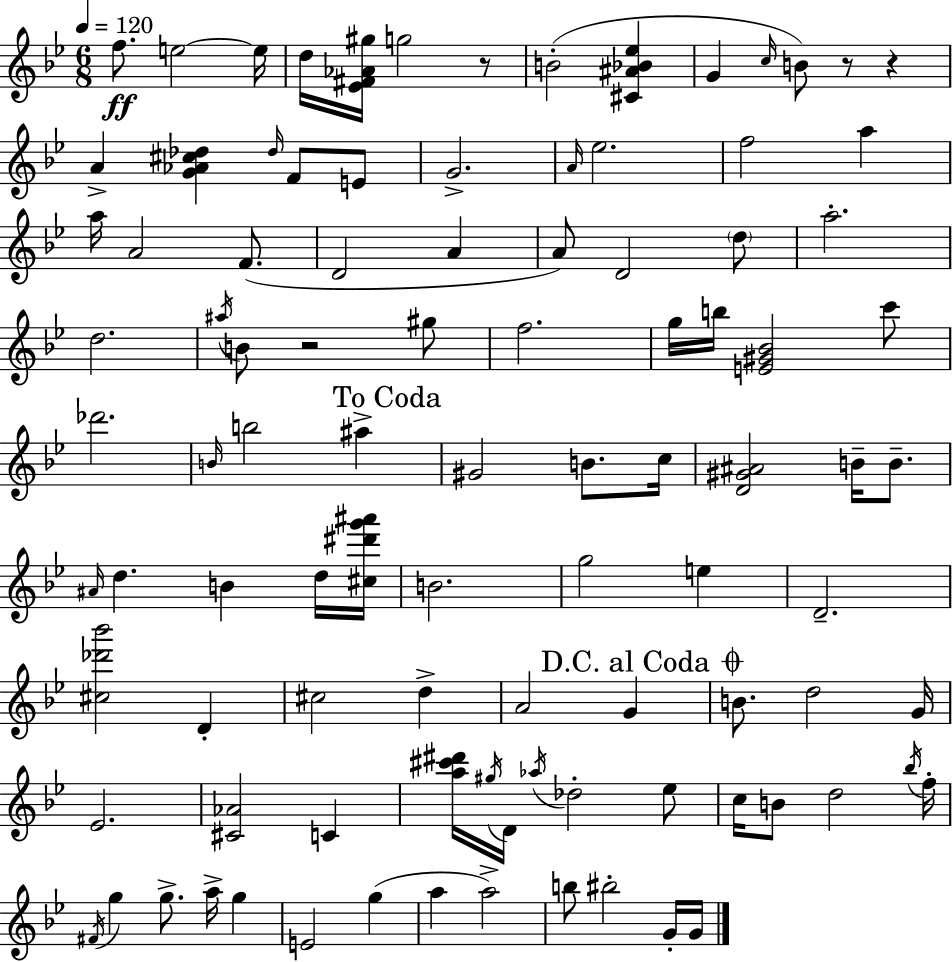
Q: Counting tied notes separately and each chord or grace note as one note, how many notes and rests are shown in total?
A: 98